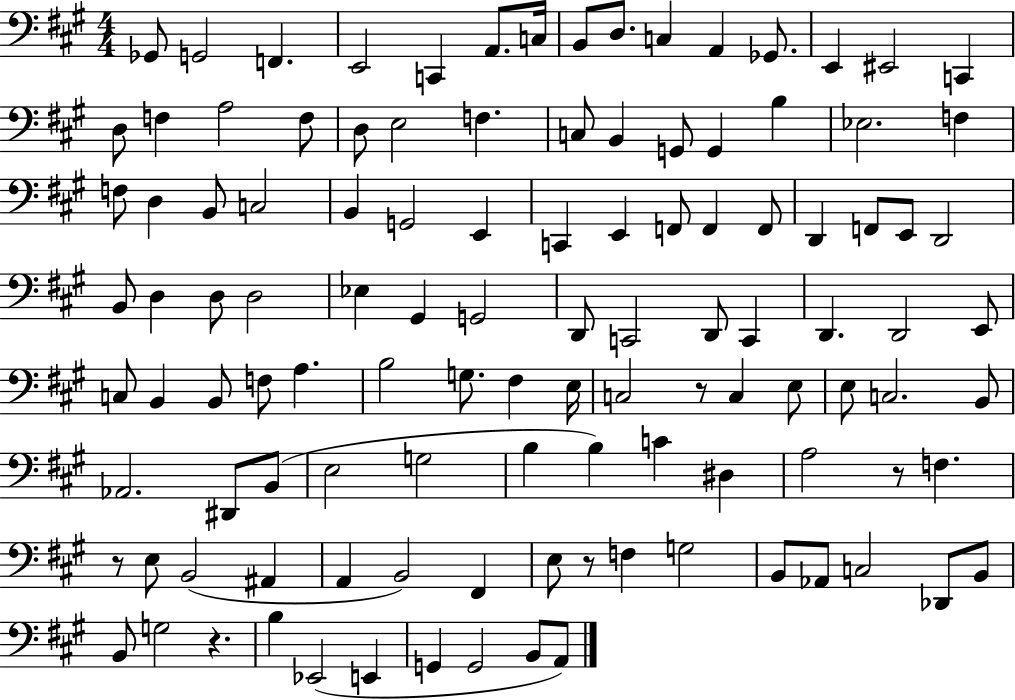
X:1
T:
M:4/4
L:1/8
K:A clef=bass
_G,, =G,,4 =F,,3 | E,,4 =C,,2 A,,3/2 =C,/2 | B,, D,3/2 =C,2 A,,2 _G,,3/2 | E,,2 ^E,,4 =C,,2 |
D, =F,2 A,4 =F, | D, E,4 =F,3 | =C, B,,2 =G,, =G,,2 B,2 | _E,6 =F,2 |
=F, D,2 B,, =C,4 | B,,2 =G,,4 E,,2 | =C,,2 E,,2 =F,, =F,,2 =F,, | D,,2 =F,, E,, D,,4 |
B,, D,2 D, D,4 | _E,2 G,,2 =G,,4 | D,, =C,,4 D,, =C,,2 | D,,3 D,,4 E,, |
=C, B,,2 B,, =F, A,3 | B,4 =G,3/2 F,2 E,/2 | =C,4 z =C,2 E, | E, =C,6 B,, |
_A,,6 ^D,, (B,, | E,4 =G,4 | B,2 B,2) =C2 ^D,2 | A,4 z =F,3 |
z E, (B,,4 ^A,,2 | A,,2 B,,4) F,,2 | E, z =F,2 =G,4 | B,, _A,, =C,4 _D,, B,, |
B,, =G,4 z3 | B,2 (_E,,4 =E,,2 | =G,,2 =G,,4 B,, A,,) |]